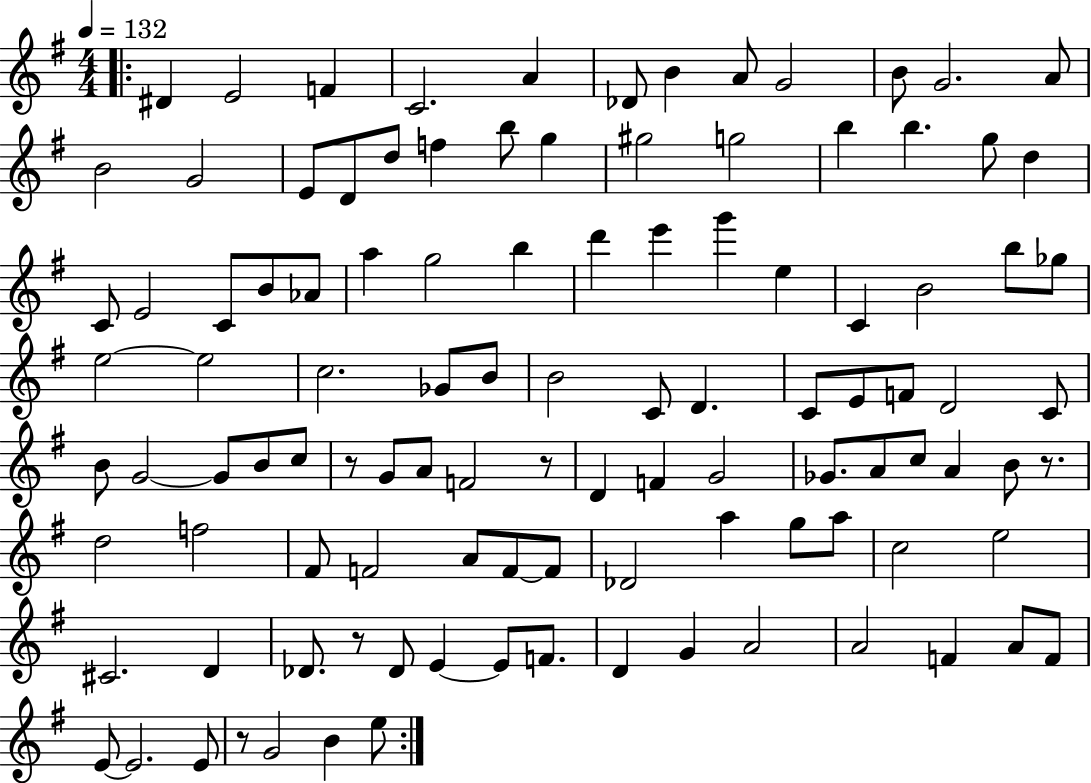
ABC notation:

X:1
T:
M:4/4
L:1/8
Q:1/4=132
K:G
|: ^D2 E4 =F2 | C6 A2 | _D B2 A G4 | B G6 A |
B4 G4 | E D d =f2 b g2 | ^g4 =g4 | b2 b3 g d2 |
C E4 C B _A | a2 g4 b2 | d'2 e'2 g'2 e2 | C2 B4 b _g |
e4- e4 | c6 _G B | B4 C D3 | C E =F D4 C |
B G4- G B c | z G A =F4 z | D2 =F2 G4 | _G3/2 A c A2 B z3/2 |
d4 =f4 | F =F4 A =F- =F | _D4 a2 g a | c4 e4 |
^C6 D2 | _D3/2 z _D E2- E =F3/2 | D2 G2 A4 | A4 =F2 A =F |
E- E6 E | z G4 B2 e :|